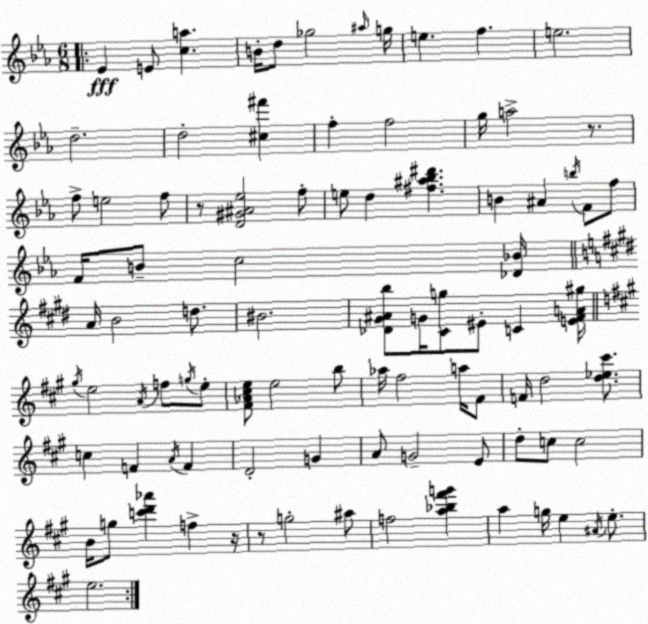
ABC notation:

X:1
T:
M:6/8
L:1/8
K:Eb
|: !fff!E2 =E [c=a]3 | .=B/2 d _g4 {^a/2} =g/2 | =e3 f3 | =e6 |
!tenuto!d6 | .d4 [^c^f']2 | .f2 f4 | g/2 !accent!=a4 z3/2 |
!accent!f =e4 f | z [D^G^Ae]4 .f | =e d2 [^f^ab^d']3 | =B2 ^A2 {/=b/2} F f |
F/2 !tenuto!=B c4 [_D_B]/2 ||
K:E
A/2 B4 =d3/2 | ^B6 | [_DG^Ab] =G/2 [C=g] .^E =C2 [=EF=A^g]/2 ||
K:A
{/g/2} e4 {/A/2} =f {/=g/2} .e | [F_Ace] e4 b | _a/2 f4 =a/2 F | =F/2 d4 [d_ec']3/2 |
=c2 =F2 {/A/2} =F2 | .D4 =G2 | A !tenuto!=G4 E | .d =c =c4 |
B/2 =g [=c'd'_a']2 !accent!=f2 z/2 | z .=g4 ^a | =f4 [a_b^f'=g']2 | a2 =g/2 e2 {/^A/2} .e3/2 |
e6 :|